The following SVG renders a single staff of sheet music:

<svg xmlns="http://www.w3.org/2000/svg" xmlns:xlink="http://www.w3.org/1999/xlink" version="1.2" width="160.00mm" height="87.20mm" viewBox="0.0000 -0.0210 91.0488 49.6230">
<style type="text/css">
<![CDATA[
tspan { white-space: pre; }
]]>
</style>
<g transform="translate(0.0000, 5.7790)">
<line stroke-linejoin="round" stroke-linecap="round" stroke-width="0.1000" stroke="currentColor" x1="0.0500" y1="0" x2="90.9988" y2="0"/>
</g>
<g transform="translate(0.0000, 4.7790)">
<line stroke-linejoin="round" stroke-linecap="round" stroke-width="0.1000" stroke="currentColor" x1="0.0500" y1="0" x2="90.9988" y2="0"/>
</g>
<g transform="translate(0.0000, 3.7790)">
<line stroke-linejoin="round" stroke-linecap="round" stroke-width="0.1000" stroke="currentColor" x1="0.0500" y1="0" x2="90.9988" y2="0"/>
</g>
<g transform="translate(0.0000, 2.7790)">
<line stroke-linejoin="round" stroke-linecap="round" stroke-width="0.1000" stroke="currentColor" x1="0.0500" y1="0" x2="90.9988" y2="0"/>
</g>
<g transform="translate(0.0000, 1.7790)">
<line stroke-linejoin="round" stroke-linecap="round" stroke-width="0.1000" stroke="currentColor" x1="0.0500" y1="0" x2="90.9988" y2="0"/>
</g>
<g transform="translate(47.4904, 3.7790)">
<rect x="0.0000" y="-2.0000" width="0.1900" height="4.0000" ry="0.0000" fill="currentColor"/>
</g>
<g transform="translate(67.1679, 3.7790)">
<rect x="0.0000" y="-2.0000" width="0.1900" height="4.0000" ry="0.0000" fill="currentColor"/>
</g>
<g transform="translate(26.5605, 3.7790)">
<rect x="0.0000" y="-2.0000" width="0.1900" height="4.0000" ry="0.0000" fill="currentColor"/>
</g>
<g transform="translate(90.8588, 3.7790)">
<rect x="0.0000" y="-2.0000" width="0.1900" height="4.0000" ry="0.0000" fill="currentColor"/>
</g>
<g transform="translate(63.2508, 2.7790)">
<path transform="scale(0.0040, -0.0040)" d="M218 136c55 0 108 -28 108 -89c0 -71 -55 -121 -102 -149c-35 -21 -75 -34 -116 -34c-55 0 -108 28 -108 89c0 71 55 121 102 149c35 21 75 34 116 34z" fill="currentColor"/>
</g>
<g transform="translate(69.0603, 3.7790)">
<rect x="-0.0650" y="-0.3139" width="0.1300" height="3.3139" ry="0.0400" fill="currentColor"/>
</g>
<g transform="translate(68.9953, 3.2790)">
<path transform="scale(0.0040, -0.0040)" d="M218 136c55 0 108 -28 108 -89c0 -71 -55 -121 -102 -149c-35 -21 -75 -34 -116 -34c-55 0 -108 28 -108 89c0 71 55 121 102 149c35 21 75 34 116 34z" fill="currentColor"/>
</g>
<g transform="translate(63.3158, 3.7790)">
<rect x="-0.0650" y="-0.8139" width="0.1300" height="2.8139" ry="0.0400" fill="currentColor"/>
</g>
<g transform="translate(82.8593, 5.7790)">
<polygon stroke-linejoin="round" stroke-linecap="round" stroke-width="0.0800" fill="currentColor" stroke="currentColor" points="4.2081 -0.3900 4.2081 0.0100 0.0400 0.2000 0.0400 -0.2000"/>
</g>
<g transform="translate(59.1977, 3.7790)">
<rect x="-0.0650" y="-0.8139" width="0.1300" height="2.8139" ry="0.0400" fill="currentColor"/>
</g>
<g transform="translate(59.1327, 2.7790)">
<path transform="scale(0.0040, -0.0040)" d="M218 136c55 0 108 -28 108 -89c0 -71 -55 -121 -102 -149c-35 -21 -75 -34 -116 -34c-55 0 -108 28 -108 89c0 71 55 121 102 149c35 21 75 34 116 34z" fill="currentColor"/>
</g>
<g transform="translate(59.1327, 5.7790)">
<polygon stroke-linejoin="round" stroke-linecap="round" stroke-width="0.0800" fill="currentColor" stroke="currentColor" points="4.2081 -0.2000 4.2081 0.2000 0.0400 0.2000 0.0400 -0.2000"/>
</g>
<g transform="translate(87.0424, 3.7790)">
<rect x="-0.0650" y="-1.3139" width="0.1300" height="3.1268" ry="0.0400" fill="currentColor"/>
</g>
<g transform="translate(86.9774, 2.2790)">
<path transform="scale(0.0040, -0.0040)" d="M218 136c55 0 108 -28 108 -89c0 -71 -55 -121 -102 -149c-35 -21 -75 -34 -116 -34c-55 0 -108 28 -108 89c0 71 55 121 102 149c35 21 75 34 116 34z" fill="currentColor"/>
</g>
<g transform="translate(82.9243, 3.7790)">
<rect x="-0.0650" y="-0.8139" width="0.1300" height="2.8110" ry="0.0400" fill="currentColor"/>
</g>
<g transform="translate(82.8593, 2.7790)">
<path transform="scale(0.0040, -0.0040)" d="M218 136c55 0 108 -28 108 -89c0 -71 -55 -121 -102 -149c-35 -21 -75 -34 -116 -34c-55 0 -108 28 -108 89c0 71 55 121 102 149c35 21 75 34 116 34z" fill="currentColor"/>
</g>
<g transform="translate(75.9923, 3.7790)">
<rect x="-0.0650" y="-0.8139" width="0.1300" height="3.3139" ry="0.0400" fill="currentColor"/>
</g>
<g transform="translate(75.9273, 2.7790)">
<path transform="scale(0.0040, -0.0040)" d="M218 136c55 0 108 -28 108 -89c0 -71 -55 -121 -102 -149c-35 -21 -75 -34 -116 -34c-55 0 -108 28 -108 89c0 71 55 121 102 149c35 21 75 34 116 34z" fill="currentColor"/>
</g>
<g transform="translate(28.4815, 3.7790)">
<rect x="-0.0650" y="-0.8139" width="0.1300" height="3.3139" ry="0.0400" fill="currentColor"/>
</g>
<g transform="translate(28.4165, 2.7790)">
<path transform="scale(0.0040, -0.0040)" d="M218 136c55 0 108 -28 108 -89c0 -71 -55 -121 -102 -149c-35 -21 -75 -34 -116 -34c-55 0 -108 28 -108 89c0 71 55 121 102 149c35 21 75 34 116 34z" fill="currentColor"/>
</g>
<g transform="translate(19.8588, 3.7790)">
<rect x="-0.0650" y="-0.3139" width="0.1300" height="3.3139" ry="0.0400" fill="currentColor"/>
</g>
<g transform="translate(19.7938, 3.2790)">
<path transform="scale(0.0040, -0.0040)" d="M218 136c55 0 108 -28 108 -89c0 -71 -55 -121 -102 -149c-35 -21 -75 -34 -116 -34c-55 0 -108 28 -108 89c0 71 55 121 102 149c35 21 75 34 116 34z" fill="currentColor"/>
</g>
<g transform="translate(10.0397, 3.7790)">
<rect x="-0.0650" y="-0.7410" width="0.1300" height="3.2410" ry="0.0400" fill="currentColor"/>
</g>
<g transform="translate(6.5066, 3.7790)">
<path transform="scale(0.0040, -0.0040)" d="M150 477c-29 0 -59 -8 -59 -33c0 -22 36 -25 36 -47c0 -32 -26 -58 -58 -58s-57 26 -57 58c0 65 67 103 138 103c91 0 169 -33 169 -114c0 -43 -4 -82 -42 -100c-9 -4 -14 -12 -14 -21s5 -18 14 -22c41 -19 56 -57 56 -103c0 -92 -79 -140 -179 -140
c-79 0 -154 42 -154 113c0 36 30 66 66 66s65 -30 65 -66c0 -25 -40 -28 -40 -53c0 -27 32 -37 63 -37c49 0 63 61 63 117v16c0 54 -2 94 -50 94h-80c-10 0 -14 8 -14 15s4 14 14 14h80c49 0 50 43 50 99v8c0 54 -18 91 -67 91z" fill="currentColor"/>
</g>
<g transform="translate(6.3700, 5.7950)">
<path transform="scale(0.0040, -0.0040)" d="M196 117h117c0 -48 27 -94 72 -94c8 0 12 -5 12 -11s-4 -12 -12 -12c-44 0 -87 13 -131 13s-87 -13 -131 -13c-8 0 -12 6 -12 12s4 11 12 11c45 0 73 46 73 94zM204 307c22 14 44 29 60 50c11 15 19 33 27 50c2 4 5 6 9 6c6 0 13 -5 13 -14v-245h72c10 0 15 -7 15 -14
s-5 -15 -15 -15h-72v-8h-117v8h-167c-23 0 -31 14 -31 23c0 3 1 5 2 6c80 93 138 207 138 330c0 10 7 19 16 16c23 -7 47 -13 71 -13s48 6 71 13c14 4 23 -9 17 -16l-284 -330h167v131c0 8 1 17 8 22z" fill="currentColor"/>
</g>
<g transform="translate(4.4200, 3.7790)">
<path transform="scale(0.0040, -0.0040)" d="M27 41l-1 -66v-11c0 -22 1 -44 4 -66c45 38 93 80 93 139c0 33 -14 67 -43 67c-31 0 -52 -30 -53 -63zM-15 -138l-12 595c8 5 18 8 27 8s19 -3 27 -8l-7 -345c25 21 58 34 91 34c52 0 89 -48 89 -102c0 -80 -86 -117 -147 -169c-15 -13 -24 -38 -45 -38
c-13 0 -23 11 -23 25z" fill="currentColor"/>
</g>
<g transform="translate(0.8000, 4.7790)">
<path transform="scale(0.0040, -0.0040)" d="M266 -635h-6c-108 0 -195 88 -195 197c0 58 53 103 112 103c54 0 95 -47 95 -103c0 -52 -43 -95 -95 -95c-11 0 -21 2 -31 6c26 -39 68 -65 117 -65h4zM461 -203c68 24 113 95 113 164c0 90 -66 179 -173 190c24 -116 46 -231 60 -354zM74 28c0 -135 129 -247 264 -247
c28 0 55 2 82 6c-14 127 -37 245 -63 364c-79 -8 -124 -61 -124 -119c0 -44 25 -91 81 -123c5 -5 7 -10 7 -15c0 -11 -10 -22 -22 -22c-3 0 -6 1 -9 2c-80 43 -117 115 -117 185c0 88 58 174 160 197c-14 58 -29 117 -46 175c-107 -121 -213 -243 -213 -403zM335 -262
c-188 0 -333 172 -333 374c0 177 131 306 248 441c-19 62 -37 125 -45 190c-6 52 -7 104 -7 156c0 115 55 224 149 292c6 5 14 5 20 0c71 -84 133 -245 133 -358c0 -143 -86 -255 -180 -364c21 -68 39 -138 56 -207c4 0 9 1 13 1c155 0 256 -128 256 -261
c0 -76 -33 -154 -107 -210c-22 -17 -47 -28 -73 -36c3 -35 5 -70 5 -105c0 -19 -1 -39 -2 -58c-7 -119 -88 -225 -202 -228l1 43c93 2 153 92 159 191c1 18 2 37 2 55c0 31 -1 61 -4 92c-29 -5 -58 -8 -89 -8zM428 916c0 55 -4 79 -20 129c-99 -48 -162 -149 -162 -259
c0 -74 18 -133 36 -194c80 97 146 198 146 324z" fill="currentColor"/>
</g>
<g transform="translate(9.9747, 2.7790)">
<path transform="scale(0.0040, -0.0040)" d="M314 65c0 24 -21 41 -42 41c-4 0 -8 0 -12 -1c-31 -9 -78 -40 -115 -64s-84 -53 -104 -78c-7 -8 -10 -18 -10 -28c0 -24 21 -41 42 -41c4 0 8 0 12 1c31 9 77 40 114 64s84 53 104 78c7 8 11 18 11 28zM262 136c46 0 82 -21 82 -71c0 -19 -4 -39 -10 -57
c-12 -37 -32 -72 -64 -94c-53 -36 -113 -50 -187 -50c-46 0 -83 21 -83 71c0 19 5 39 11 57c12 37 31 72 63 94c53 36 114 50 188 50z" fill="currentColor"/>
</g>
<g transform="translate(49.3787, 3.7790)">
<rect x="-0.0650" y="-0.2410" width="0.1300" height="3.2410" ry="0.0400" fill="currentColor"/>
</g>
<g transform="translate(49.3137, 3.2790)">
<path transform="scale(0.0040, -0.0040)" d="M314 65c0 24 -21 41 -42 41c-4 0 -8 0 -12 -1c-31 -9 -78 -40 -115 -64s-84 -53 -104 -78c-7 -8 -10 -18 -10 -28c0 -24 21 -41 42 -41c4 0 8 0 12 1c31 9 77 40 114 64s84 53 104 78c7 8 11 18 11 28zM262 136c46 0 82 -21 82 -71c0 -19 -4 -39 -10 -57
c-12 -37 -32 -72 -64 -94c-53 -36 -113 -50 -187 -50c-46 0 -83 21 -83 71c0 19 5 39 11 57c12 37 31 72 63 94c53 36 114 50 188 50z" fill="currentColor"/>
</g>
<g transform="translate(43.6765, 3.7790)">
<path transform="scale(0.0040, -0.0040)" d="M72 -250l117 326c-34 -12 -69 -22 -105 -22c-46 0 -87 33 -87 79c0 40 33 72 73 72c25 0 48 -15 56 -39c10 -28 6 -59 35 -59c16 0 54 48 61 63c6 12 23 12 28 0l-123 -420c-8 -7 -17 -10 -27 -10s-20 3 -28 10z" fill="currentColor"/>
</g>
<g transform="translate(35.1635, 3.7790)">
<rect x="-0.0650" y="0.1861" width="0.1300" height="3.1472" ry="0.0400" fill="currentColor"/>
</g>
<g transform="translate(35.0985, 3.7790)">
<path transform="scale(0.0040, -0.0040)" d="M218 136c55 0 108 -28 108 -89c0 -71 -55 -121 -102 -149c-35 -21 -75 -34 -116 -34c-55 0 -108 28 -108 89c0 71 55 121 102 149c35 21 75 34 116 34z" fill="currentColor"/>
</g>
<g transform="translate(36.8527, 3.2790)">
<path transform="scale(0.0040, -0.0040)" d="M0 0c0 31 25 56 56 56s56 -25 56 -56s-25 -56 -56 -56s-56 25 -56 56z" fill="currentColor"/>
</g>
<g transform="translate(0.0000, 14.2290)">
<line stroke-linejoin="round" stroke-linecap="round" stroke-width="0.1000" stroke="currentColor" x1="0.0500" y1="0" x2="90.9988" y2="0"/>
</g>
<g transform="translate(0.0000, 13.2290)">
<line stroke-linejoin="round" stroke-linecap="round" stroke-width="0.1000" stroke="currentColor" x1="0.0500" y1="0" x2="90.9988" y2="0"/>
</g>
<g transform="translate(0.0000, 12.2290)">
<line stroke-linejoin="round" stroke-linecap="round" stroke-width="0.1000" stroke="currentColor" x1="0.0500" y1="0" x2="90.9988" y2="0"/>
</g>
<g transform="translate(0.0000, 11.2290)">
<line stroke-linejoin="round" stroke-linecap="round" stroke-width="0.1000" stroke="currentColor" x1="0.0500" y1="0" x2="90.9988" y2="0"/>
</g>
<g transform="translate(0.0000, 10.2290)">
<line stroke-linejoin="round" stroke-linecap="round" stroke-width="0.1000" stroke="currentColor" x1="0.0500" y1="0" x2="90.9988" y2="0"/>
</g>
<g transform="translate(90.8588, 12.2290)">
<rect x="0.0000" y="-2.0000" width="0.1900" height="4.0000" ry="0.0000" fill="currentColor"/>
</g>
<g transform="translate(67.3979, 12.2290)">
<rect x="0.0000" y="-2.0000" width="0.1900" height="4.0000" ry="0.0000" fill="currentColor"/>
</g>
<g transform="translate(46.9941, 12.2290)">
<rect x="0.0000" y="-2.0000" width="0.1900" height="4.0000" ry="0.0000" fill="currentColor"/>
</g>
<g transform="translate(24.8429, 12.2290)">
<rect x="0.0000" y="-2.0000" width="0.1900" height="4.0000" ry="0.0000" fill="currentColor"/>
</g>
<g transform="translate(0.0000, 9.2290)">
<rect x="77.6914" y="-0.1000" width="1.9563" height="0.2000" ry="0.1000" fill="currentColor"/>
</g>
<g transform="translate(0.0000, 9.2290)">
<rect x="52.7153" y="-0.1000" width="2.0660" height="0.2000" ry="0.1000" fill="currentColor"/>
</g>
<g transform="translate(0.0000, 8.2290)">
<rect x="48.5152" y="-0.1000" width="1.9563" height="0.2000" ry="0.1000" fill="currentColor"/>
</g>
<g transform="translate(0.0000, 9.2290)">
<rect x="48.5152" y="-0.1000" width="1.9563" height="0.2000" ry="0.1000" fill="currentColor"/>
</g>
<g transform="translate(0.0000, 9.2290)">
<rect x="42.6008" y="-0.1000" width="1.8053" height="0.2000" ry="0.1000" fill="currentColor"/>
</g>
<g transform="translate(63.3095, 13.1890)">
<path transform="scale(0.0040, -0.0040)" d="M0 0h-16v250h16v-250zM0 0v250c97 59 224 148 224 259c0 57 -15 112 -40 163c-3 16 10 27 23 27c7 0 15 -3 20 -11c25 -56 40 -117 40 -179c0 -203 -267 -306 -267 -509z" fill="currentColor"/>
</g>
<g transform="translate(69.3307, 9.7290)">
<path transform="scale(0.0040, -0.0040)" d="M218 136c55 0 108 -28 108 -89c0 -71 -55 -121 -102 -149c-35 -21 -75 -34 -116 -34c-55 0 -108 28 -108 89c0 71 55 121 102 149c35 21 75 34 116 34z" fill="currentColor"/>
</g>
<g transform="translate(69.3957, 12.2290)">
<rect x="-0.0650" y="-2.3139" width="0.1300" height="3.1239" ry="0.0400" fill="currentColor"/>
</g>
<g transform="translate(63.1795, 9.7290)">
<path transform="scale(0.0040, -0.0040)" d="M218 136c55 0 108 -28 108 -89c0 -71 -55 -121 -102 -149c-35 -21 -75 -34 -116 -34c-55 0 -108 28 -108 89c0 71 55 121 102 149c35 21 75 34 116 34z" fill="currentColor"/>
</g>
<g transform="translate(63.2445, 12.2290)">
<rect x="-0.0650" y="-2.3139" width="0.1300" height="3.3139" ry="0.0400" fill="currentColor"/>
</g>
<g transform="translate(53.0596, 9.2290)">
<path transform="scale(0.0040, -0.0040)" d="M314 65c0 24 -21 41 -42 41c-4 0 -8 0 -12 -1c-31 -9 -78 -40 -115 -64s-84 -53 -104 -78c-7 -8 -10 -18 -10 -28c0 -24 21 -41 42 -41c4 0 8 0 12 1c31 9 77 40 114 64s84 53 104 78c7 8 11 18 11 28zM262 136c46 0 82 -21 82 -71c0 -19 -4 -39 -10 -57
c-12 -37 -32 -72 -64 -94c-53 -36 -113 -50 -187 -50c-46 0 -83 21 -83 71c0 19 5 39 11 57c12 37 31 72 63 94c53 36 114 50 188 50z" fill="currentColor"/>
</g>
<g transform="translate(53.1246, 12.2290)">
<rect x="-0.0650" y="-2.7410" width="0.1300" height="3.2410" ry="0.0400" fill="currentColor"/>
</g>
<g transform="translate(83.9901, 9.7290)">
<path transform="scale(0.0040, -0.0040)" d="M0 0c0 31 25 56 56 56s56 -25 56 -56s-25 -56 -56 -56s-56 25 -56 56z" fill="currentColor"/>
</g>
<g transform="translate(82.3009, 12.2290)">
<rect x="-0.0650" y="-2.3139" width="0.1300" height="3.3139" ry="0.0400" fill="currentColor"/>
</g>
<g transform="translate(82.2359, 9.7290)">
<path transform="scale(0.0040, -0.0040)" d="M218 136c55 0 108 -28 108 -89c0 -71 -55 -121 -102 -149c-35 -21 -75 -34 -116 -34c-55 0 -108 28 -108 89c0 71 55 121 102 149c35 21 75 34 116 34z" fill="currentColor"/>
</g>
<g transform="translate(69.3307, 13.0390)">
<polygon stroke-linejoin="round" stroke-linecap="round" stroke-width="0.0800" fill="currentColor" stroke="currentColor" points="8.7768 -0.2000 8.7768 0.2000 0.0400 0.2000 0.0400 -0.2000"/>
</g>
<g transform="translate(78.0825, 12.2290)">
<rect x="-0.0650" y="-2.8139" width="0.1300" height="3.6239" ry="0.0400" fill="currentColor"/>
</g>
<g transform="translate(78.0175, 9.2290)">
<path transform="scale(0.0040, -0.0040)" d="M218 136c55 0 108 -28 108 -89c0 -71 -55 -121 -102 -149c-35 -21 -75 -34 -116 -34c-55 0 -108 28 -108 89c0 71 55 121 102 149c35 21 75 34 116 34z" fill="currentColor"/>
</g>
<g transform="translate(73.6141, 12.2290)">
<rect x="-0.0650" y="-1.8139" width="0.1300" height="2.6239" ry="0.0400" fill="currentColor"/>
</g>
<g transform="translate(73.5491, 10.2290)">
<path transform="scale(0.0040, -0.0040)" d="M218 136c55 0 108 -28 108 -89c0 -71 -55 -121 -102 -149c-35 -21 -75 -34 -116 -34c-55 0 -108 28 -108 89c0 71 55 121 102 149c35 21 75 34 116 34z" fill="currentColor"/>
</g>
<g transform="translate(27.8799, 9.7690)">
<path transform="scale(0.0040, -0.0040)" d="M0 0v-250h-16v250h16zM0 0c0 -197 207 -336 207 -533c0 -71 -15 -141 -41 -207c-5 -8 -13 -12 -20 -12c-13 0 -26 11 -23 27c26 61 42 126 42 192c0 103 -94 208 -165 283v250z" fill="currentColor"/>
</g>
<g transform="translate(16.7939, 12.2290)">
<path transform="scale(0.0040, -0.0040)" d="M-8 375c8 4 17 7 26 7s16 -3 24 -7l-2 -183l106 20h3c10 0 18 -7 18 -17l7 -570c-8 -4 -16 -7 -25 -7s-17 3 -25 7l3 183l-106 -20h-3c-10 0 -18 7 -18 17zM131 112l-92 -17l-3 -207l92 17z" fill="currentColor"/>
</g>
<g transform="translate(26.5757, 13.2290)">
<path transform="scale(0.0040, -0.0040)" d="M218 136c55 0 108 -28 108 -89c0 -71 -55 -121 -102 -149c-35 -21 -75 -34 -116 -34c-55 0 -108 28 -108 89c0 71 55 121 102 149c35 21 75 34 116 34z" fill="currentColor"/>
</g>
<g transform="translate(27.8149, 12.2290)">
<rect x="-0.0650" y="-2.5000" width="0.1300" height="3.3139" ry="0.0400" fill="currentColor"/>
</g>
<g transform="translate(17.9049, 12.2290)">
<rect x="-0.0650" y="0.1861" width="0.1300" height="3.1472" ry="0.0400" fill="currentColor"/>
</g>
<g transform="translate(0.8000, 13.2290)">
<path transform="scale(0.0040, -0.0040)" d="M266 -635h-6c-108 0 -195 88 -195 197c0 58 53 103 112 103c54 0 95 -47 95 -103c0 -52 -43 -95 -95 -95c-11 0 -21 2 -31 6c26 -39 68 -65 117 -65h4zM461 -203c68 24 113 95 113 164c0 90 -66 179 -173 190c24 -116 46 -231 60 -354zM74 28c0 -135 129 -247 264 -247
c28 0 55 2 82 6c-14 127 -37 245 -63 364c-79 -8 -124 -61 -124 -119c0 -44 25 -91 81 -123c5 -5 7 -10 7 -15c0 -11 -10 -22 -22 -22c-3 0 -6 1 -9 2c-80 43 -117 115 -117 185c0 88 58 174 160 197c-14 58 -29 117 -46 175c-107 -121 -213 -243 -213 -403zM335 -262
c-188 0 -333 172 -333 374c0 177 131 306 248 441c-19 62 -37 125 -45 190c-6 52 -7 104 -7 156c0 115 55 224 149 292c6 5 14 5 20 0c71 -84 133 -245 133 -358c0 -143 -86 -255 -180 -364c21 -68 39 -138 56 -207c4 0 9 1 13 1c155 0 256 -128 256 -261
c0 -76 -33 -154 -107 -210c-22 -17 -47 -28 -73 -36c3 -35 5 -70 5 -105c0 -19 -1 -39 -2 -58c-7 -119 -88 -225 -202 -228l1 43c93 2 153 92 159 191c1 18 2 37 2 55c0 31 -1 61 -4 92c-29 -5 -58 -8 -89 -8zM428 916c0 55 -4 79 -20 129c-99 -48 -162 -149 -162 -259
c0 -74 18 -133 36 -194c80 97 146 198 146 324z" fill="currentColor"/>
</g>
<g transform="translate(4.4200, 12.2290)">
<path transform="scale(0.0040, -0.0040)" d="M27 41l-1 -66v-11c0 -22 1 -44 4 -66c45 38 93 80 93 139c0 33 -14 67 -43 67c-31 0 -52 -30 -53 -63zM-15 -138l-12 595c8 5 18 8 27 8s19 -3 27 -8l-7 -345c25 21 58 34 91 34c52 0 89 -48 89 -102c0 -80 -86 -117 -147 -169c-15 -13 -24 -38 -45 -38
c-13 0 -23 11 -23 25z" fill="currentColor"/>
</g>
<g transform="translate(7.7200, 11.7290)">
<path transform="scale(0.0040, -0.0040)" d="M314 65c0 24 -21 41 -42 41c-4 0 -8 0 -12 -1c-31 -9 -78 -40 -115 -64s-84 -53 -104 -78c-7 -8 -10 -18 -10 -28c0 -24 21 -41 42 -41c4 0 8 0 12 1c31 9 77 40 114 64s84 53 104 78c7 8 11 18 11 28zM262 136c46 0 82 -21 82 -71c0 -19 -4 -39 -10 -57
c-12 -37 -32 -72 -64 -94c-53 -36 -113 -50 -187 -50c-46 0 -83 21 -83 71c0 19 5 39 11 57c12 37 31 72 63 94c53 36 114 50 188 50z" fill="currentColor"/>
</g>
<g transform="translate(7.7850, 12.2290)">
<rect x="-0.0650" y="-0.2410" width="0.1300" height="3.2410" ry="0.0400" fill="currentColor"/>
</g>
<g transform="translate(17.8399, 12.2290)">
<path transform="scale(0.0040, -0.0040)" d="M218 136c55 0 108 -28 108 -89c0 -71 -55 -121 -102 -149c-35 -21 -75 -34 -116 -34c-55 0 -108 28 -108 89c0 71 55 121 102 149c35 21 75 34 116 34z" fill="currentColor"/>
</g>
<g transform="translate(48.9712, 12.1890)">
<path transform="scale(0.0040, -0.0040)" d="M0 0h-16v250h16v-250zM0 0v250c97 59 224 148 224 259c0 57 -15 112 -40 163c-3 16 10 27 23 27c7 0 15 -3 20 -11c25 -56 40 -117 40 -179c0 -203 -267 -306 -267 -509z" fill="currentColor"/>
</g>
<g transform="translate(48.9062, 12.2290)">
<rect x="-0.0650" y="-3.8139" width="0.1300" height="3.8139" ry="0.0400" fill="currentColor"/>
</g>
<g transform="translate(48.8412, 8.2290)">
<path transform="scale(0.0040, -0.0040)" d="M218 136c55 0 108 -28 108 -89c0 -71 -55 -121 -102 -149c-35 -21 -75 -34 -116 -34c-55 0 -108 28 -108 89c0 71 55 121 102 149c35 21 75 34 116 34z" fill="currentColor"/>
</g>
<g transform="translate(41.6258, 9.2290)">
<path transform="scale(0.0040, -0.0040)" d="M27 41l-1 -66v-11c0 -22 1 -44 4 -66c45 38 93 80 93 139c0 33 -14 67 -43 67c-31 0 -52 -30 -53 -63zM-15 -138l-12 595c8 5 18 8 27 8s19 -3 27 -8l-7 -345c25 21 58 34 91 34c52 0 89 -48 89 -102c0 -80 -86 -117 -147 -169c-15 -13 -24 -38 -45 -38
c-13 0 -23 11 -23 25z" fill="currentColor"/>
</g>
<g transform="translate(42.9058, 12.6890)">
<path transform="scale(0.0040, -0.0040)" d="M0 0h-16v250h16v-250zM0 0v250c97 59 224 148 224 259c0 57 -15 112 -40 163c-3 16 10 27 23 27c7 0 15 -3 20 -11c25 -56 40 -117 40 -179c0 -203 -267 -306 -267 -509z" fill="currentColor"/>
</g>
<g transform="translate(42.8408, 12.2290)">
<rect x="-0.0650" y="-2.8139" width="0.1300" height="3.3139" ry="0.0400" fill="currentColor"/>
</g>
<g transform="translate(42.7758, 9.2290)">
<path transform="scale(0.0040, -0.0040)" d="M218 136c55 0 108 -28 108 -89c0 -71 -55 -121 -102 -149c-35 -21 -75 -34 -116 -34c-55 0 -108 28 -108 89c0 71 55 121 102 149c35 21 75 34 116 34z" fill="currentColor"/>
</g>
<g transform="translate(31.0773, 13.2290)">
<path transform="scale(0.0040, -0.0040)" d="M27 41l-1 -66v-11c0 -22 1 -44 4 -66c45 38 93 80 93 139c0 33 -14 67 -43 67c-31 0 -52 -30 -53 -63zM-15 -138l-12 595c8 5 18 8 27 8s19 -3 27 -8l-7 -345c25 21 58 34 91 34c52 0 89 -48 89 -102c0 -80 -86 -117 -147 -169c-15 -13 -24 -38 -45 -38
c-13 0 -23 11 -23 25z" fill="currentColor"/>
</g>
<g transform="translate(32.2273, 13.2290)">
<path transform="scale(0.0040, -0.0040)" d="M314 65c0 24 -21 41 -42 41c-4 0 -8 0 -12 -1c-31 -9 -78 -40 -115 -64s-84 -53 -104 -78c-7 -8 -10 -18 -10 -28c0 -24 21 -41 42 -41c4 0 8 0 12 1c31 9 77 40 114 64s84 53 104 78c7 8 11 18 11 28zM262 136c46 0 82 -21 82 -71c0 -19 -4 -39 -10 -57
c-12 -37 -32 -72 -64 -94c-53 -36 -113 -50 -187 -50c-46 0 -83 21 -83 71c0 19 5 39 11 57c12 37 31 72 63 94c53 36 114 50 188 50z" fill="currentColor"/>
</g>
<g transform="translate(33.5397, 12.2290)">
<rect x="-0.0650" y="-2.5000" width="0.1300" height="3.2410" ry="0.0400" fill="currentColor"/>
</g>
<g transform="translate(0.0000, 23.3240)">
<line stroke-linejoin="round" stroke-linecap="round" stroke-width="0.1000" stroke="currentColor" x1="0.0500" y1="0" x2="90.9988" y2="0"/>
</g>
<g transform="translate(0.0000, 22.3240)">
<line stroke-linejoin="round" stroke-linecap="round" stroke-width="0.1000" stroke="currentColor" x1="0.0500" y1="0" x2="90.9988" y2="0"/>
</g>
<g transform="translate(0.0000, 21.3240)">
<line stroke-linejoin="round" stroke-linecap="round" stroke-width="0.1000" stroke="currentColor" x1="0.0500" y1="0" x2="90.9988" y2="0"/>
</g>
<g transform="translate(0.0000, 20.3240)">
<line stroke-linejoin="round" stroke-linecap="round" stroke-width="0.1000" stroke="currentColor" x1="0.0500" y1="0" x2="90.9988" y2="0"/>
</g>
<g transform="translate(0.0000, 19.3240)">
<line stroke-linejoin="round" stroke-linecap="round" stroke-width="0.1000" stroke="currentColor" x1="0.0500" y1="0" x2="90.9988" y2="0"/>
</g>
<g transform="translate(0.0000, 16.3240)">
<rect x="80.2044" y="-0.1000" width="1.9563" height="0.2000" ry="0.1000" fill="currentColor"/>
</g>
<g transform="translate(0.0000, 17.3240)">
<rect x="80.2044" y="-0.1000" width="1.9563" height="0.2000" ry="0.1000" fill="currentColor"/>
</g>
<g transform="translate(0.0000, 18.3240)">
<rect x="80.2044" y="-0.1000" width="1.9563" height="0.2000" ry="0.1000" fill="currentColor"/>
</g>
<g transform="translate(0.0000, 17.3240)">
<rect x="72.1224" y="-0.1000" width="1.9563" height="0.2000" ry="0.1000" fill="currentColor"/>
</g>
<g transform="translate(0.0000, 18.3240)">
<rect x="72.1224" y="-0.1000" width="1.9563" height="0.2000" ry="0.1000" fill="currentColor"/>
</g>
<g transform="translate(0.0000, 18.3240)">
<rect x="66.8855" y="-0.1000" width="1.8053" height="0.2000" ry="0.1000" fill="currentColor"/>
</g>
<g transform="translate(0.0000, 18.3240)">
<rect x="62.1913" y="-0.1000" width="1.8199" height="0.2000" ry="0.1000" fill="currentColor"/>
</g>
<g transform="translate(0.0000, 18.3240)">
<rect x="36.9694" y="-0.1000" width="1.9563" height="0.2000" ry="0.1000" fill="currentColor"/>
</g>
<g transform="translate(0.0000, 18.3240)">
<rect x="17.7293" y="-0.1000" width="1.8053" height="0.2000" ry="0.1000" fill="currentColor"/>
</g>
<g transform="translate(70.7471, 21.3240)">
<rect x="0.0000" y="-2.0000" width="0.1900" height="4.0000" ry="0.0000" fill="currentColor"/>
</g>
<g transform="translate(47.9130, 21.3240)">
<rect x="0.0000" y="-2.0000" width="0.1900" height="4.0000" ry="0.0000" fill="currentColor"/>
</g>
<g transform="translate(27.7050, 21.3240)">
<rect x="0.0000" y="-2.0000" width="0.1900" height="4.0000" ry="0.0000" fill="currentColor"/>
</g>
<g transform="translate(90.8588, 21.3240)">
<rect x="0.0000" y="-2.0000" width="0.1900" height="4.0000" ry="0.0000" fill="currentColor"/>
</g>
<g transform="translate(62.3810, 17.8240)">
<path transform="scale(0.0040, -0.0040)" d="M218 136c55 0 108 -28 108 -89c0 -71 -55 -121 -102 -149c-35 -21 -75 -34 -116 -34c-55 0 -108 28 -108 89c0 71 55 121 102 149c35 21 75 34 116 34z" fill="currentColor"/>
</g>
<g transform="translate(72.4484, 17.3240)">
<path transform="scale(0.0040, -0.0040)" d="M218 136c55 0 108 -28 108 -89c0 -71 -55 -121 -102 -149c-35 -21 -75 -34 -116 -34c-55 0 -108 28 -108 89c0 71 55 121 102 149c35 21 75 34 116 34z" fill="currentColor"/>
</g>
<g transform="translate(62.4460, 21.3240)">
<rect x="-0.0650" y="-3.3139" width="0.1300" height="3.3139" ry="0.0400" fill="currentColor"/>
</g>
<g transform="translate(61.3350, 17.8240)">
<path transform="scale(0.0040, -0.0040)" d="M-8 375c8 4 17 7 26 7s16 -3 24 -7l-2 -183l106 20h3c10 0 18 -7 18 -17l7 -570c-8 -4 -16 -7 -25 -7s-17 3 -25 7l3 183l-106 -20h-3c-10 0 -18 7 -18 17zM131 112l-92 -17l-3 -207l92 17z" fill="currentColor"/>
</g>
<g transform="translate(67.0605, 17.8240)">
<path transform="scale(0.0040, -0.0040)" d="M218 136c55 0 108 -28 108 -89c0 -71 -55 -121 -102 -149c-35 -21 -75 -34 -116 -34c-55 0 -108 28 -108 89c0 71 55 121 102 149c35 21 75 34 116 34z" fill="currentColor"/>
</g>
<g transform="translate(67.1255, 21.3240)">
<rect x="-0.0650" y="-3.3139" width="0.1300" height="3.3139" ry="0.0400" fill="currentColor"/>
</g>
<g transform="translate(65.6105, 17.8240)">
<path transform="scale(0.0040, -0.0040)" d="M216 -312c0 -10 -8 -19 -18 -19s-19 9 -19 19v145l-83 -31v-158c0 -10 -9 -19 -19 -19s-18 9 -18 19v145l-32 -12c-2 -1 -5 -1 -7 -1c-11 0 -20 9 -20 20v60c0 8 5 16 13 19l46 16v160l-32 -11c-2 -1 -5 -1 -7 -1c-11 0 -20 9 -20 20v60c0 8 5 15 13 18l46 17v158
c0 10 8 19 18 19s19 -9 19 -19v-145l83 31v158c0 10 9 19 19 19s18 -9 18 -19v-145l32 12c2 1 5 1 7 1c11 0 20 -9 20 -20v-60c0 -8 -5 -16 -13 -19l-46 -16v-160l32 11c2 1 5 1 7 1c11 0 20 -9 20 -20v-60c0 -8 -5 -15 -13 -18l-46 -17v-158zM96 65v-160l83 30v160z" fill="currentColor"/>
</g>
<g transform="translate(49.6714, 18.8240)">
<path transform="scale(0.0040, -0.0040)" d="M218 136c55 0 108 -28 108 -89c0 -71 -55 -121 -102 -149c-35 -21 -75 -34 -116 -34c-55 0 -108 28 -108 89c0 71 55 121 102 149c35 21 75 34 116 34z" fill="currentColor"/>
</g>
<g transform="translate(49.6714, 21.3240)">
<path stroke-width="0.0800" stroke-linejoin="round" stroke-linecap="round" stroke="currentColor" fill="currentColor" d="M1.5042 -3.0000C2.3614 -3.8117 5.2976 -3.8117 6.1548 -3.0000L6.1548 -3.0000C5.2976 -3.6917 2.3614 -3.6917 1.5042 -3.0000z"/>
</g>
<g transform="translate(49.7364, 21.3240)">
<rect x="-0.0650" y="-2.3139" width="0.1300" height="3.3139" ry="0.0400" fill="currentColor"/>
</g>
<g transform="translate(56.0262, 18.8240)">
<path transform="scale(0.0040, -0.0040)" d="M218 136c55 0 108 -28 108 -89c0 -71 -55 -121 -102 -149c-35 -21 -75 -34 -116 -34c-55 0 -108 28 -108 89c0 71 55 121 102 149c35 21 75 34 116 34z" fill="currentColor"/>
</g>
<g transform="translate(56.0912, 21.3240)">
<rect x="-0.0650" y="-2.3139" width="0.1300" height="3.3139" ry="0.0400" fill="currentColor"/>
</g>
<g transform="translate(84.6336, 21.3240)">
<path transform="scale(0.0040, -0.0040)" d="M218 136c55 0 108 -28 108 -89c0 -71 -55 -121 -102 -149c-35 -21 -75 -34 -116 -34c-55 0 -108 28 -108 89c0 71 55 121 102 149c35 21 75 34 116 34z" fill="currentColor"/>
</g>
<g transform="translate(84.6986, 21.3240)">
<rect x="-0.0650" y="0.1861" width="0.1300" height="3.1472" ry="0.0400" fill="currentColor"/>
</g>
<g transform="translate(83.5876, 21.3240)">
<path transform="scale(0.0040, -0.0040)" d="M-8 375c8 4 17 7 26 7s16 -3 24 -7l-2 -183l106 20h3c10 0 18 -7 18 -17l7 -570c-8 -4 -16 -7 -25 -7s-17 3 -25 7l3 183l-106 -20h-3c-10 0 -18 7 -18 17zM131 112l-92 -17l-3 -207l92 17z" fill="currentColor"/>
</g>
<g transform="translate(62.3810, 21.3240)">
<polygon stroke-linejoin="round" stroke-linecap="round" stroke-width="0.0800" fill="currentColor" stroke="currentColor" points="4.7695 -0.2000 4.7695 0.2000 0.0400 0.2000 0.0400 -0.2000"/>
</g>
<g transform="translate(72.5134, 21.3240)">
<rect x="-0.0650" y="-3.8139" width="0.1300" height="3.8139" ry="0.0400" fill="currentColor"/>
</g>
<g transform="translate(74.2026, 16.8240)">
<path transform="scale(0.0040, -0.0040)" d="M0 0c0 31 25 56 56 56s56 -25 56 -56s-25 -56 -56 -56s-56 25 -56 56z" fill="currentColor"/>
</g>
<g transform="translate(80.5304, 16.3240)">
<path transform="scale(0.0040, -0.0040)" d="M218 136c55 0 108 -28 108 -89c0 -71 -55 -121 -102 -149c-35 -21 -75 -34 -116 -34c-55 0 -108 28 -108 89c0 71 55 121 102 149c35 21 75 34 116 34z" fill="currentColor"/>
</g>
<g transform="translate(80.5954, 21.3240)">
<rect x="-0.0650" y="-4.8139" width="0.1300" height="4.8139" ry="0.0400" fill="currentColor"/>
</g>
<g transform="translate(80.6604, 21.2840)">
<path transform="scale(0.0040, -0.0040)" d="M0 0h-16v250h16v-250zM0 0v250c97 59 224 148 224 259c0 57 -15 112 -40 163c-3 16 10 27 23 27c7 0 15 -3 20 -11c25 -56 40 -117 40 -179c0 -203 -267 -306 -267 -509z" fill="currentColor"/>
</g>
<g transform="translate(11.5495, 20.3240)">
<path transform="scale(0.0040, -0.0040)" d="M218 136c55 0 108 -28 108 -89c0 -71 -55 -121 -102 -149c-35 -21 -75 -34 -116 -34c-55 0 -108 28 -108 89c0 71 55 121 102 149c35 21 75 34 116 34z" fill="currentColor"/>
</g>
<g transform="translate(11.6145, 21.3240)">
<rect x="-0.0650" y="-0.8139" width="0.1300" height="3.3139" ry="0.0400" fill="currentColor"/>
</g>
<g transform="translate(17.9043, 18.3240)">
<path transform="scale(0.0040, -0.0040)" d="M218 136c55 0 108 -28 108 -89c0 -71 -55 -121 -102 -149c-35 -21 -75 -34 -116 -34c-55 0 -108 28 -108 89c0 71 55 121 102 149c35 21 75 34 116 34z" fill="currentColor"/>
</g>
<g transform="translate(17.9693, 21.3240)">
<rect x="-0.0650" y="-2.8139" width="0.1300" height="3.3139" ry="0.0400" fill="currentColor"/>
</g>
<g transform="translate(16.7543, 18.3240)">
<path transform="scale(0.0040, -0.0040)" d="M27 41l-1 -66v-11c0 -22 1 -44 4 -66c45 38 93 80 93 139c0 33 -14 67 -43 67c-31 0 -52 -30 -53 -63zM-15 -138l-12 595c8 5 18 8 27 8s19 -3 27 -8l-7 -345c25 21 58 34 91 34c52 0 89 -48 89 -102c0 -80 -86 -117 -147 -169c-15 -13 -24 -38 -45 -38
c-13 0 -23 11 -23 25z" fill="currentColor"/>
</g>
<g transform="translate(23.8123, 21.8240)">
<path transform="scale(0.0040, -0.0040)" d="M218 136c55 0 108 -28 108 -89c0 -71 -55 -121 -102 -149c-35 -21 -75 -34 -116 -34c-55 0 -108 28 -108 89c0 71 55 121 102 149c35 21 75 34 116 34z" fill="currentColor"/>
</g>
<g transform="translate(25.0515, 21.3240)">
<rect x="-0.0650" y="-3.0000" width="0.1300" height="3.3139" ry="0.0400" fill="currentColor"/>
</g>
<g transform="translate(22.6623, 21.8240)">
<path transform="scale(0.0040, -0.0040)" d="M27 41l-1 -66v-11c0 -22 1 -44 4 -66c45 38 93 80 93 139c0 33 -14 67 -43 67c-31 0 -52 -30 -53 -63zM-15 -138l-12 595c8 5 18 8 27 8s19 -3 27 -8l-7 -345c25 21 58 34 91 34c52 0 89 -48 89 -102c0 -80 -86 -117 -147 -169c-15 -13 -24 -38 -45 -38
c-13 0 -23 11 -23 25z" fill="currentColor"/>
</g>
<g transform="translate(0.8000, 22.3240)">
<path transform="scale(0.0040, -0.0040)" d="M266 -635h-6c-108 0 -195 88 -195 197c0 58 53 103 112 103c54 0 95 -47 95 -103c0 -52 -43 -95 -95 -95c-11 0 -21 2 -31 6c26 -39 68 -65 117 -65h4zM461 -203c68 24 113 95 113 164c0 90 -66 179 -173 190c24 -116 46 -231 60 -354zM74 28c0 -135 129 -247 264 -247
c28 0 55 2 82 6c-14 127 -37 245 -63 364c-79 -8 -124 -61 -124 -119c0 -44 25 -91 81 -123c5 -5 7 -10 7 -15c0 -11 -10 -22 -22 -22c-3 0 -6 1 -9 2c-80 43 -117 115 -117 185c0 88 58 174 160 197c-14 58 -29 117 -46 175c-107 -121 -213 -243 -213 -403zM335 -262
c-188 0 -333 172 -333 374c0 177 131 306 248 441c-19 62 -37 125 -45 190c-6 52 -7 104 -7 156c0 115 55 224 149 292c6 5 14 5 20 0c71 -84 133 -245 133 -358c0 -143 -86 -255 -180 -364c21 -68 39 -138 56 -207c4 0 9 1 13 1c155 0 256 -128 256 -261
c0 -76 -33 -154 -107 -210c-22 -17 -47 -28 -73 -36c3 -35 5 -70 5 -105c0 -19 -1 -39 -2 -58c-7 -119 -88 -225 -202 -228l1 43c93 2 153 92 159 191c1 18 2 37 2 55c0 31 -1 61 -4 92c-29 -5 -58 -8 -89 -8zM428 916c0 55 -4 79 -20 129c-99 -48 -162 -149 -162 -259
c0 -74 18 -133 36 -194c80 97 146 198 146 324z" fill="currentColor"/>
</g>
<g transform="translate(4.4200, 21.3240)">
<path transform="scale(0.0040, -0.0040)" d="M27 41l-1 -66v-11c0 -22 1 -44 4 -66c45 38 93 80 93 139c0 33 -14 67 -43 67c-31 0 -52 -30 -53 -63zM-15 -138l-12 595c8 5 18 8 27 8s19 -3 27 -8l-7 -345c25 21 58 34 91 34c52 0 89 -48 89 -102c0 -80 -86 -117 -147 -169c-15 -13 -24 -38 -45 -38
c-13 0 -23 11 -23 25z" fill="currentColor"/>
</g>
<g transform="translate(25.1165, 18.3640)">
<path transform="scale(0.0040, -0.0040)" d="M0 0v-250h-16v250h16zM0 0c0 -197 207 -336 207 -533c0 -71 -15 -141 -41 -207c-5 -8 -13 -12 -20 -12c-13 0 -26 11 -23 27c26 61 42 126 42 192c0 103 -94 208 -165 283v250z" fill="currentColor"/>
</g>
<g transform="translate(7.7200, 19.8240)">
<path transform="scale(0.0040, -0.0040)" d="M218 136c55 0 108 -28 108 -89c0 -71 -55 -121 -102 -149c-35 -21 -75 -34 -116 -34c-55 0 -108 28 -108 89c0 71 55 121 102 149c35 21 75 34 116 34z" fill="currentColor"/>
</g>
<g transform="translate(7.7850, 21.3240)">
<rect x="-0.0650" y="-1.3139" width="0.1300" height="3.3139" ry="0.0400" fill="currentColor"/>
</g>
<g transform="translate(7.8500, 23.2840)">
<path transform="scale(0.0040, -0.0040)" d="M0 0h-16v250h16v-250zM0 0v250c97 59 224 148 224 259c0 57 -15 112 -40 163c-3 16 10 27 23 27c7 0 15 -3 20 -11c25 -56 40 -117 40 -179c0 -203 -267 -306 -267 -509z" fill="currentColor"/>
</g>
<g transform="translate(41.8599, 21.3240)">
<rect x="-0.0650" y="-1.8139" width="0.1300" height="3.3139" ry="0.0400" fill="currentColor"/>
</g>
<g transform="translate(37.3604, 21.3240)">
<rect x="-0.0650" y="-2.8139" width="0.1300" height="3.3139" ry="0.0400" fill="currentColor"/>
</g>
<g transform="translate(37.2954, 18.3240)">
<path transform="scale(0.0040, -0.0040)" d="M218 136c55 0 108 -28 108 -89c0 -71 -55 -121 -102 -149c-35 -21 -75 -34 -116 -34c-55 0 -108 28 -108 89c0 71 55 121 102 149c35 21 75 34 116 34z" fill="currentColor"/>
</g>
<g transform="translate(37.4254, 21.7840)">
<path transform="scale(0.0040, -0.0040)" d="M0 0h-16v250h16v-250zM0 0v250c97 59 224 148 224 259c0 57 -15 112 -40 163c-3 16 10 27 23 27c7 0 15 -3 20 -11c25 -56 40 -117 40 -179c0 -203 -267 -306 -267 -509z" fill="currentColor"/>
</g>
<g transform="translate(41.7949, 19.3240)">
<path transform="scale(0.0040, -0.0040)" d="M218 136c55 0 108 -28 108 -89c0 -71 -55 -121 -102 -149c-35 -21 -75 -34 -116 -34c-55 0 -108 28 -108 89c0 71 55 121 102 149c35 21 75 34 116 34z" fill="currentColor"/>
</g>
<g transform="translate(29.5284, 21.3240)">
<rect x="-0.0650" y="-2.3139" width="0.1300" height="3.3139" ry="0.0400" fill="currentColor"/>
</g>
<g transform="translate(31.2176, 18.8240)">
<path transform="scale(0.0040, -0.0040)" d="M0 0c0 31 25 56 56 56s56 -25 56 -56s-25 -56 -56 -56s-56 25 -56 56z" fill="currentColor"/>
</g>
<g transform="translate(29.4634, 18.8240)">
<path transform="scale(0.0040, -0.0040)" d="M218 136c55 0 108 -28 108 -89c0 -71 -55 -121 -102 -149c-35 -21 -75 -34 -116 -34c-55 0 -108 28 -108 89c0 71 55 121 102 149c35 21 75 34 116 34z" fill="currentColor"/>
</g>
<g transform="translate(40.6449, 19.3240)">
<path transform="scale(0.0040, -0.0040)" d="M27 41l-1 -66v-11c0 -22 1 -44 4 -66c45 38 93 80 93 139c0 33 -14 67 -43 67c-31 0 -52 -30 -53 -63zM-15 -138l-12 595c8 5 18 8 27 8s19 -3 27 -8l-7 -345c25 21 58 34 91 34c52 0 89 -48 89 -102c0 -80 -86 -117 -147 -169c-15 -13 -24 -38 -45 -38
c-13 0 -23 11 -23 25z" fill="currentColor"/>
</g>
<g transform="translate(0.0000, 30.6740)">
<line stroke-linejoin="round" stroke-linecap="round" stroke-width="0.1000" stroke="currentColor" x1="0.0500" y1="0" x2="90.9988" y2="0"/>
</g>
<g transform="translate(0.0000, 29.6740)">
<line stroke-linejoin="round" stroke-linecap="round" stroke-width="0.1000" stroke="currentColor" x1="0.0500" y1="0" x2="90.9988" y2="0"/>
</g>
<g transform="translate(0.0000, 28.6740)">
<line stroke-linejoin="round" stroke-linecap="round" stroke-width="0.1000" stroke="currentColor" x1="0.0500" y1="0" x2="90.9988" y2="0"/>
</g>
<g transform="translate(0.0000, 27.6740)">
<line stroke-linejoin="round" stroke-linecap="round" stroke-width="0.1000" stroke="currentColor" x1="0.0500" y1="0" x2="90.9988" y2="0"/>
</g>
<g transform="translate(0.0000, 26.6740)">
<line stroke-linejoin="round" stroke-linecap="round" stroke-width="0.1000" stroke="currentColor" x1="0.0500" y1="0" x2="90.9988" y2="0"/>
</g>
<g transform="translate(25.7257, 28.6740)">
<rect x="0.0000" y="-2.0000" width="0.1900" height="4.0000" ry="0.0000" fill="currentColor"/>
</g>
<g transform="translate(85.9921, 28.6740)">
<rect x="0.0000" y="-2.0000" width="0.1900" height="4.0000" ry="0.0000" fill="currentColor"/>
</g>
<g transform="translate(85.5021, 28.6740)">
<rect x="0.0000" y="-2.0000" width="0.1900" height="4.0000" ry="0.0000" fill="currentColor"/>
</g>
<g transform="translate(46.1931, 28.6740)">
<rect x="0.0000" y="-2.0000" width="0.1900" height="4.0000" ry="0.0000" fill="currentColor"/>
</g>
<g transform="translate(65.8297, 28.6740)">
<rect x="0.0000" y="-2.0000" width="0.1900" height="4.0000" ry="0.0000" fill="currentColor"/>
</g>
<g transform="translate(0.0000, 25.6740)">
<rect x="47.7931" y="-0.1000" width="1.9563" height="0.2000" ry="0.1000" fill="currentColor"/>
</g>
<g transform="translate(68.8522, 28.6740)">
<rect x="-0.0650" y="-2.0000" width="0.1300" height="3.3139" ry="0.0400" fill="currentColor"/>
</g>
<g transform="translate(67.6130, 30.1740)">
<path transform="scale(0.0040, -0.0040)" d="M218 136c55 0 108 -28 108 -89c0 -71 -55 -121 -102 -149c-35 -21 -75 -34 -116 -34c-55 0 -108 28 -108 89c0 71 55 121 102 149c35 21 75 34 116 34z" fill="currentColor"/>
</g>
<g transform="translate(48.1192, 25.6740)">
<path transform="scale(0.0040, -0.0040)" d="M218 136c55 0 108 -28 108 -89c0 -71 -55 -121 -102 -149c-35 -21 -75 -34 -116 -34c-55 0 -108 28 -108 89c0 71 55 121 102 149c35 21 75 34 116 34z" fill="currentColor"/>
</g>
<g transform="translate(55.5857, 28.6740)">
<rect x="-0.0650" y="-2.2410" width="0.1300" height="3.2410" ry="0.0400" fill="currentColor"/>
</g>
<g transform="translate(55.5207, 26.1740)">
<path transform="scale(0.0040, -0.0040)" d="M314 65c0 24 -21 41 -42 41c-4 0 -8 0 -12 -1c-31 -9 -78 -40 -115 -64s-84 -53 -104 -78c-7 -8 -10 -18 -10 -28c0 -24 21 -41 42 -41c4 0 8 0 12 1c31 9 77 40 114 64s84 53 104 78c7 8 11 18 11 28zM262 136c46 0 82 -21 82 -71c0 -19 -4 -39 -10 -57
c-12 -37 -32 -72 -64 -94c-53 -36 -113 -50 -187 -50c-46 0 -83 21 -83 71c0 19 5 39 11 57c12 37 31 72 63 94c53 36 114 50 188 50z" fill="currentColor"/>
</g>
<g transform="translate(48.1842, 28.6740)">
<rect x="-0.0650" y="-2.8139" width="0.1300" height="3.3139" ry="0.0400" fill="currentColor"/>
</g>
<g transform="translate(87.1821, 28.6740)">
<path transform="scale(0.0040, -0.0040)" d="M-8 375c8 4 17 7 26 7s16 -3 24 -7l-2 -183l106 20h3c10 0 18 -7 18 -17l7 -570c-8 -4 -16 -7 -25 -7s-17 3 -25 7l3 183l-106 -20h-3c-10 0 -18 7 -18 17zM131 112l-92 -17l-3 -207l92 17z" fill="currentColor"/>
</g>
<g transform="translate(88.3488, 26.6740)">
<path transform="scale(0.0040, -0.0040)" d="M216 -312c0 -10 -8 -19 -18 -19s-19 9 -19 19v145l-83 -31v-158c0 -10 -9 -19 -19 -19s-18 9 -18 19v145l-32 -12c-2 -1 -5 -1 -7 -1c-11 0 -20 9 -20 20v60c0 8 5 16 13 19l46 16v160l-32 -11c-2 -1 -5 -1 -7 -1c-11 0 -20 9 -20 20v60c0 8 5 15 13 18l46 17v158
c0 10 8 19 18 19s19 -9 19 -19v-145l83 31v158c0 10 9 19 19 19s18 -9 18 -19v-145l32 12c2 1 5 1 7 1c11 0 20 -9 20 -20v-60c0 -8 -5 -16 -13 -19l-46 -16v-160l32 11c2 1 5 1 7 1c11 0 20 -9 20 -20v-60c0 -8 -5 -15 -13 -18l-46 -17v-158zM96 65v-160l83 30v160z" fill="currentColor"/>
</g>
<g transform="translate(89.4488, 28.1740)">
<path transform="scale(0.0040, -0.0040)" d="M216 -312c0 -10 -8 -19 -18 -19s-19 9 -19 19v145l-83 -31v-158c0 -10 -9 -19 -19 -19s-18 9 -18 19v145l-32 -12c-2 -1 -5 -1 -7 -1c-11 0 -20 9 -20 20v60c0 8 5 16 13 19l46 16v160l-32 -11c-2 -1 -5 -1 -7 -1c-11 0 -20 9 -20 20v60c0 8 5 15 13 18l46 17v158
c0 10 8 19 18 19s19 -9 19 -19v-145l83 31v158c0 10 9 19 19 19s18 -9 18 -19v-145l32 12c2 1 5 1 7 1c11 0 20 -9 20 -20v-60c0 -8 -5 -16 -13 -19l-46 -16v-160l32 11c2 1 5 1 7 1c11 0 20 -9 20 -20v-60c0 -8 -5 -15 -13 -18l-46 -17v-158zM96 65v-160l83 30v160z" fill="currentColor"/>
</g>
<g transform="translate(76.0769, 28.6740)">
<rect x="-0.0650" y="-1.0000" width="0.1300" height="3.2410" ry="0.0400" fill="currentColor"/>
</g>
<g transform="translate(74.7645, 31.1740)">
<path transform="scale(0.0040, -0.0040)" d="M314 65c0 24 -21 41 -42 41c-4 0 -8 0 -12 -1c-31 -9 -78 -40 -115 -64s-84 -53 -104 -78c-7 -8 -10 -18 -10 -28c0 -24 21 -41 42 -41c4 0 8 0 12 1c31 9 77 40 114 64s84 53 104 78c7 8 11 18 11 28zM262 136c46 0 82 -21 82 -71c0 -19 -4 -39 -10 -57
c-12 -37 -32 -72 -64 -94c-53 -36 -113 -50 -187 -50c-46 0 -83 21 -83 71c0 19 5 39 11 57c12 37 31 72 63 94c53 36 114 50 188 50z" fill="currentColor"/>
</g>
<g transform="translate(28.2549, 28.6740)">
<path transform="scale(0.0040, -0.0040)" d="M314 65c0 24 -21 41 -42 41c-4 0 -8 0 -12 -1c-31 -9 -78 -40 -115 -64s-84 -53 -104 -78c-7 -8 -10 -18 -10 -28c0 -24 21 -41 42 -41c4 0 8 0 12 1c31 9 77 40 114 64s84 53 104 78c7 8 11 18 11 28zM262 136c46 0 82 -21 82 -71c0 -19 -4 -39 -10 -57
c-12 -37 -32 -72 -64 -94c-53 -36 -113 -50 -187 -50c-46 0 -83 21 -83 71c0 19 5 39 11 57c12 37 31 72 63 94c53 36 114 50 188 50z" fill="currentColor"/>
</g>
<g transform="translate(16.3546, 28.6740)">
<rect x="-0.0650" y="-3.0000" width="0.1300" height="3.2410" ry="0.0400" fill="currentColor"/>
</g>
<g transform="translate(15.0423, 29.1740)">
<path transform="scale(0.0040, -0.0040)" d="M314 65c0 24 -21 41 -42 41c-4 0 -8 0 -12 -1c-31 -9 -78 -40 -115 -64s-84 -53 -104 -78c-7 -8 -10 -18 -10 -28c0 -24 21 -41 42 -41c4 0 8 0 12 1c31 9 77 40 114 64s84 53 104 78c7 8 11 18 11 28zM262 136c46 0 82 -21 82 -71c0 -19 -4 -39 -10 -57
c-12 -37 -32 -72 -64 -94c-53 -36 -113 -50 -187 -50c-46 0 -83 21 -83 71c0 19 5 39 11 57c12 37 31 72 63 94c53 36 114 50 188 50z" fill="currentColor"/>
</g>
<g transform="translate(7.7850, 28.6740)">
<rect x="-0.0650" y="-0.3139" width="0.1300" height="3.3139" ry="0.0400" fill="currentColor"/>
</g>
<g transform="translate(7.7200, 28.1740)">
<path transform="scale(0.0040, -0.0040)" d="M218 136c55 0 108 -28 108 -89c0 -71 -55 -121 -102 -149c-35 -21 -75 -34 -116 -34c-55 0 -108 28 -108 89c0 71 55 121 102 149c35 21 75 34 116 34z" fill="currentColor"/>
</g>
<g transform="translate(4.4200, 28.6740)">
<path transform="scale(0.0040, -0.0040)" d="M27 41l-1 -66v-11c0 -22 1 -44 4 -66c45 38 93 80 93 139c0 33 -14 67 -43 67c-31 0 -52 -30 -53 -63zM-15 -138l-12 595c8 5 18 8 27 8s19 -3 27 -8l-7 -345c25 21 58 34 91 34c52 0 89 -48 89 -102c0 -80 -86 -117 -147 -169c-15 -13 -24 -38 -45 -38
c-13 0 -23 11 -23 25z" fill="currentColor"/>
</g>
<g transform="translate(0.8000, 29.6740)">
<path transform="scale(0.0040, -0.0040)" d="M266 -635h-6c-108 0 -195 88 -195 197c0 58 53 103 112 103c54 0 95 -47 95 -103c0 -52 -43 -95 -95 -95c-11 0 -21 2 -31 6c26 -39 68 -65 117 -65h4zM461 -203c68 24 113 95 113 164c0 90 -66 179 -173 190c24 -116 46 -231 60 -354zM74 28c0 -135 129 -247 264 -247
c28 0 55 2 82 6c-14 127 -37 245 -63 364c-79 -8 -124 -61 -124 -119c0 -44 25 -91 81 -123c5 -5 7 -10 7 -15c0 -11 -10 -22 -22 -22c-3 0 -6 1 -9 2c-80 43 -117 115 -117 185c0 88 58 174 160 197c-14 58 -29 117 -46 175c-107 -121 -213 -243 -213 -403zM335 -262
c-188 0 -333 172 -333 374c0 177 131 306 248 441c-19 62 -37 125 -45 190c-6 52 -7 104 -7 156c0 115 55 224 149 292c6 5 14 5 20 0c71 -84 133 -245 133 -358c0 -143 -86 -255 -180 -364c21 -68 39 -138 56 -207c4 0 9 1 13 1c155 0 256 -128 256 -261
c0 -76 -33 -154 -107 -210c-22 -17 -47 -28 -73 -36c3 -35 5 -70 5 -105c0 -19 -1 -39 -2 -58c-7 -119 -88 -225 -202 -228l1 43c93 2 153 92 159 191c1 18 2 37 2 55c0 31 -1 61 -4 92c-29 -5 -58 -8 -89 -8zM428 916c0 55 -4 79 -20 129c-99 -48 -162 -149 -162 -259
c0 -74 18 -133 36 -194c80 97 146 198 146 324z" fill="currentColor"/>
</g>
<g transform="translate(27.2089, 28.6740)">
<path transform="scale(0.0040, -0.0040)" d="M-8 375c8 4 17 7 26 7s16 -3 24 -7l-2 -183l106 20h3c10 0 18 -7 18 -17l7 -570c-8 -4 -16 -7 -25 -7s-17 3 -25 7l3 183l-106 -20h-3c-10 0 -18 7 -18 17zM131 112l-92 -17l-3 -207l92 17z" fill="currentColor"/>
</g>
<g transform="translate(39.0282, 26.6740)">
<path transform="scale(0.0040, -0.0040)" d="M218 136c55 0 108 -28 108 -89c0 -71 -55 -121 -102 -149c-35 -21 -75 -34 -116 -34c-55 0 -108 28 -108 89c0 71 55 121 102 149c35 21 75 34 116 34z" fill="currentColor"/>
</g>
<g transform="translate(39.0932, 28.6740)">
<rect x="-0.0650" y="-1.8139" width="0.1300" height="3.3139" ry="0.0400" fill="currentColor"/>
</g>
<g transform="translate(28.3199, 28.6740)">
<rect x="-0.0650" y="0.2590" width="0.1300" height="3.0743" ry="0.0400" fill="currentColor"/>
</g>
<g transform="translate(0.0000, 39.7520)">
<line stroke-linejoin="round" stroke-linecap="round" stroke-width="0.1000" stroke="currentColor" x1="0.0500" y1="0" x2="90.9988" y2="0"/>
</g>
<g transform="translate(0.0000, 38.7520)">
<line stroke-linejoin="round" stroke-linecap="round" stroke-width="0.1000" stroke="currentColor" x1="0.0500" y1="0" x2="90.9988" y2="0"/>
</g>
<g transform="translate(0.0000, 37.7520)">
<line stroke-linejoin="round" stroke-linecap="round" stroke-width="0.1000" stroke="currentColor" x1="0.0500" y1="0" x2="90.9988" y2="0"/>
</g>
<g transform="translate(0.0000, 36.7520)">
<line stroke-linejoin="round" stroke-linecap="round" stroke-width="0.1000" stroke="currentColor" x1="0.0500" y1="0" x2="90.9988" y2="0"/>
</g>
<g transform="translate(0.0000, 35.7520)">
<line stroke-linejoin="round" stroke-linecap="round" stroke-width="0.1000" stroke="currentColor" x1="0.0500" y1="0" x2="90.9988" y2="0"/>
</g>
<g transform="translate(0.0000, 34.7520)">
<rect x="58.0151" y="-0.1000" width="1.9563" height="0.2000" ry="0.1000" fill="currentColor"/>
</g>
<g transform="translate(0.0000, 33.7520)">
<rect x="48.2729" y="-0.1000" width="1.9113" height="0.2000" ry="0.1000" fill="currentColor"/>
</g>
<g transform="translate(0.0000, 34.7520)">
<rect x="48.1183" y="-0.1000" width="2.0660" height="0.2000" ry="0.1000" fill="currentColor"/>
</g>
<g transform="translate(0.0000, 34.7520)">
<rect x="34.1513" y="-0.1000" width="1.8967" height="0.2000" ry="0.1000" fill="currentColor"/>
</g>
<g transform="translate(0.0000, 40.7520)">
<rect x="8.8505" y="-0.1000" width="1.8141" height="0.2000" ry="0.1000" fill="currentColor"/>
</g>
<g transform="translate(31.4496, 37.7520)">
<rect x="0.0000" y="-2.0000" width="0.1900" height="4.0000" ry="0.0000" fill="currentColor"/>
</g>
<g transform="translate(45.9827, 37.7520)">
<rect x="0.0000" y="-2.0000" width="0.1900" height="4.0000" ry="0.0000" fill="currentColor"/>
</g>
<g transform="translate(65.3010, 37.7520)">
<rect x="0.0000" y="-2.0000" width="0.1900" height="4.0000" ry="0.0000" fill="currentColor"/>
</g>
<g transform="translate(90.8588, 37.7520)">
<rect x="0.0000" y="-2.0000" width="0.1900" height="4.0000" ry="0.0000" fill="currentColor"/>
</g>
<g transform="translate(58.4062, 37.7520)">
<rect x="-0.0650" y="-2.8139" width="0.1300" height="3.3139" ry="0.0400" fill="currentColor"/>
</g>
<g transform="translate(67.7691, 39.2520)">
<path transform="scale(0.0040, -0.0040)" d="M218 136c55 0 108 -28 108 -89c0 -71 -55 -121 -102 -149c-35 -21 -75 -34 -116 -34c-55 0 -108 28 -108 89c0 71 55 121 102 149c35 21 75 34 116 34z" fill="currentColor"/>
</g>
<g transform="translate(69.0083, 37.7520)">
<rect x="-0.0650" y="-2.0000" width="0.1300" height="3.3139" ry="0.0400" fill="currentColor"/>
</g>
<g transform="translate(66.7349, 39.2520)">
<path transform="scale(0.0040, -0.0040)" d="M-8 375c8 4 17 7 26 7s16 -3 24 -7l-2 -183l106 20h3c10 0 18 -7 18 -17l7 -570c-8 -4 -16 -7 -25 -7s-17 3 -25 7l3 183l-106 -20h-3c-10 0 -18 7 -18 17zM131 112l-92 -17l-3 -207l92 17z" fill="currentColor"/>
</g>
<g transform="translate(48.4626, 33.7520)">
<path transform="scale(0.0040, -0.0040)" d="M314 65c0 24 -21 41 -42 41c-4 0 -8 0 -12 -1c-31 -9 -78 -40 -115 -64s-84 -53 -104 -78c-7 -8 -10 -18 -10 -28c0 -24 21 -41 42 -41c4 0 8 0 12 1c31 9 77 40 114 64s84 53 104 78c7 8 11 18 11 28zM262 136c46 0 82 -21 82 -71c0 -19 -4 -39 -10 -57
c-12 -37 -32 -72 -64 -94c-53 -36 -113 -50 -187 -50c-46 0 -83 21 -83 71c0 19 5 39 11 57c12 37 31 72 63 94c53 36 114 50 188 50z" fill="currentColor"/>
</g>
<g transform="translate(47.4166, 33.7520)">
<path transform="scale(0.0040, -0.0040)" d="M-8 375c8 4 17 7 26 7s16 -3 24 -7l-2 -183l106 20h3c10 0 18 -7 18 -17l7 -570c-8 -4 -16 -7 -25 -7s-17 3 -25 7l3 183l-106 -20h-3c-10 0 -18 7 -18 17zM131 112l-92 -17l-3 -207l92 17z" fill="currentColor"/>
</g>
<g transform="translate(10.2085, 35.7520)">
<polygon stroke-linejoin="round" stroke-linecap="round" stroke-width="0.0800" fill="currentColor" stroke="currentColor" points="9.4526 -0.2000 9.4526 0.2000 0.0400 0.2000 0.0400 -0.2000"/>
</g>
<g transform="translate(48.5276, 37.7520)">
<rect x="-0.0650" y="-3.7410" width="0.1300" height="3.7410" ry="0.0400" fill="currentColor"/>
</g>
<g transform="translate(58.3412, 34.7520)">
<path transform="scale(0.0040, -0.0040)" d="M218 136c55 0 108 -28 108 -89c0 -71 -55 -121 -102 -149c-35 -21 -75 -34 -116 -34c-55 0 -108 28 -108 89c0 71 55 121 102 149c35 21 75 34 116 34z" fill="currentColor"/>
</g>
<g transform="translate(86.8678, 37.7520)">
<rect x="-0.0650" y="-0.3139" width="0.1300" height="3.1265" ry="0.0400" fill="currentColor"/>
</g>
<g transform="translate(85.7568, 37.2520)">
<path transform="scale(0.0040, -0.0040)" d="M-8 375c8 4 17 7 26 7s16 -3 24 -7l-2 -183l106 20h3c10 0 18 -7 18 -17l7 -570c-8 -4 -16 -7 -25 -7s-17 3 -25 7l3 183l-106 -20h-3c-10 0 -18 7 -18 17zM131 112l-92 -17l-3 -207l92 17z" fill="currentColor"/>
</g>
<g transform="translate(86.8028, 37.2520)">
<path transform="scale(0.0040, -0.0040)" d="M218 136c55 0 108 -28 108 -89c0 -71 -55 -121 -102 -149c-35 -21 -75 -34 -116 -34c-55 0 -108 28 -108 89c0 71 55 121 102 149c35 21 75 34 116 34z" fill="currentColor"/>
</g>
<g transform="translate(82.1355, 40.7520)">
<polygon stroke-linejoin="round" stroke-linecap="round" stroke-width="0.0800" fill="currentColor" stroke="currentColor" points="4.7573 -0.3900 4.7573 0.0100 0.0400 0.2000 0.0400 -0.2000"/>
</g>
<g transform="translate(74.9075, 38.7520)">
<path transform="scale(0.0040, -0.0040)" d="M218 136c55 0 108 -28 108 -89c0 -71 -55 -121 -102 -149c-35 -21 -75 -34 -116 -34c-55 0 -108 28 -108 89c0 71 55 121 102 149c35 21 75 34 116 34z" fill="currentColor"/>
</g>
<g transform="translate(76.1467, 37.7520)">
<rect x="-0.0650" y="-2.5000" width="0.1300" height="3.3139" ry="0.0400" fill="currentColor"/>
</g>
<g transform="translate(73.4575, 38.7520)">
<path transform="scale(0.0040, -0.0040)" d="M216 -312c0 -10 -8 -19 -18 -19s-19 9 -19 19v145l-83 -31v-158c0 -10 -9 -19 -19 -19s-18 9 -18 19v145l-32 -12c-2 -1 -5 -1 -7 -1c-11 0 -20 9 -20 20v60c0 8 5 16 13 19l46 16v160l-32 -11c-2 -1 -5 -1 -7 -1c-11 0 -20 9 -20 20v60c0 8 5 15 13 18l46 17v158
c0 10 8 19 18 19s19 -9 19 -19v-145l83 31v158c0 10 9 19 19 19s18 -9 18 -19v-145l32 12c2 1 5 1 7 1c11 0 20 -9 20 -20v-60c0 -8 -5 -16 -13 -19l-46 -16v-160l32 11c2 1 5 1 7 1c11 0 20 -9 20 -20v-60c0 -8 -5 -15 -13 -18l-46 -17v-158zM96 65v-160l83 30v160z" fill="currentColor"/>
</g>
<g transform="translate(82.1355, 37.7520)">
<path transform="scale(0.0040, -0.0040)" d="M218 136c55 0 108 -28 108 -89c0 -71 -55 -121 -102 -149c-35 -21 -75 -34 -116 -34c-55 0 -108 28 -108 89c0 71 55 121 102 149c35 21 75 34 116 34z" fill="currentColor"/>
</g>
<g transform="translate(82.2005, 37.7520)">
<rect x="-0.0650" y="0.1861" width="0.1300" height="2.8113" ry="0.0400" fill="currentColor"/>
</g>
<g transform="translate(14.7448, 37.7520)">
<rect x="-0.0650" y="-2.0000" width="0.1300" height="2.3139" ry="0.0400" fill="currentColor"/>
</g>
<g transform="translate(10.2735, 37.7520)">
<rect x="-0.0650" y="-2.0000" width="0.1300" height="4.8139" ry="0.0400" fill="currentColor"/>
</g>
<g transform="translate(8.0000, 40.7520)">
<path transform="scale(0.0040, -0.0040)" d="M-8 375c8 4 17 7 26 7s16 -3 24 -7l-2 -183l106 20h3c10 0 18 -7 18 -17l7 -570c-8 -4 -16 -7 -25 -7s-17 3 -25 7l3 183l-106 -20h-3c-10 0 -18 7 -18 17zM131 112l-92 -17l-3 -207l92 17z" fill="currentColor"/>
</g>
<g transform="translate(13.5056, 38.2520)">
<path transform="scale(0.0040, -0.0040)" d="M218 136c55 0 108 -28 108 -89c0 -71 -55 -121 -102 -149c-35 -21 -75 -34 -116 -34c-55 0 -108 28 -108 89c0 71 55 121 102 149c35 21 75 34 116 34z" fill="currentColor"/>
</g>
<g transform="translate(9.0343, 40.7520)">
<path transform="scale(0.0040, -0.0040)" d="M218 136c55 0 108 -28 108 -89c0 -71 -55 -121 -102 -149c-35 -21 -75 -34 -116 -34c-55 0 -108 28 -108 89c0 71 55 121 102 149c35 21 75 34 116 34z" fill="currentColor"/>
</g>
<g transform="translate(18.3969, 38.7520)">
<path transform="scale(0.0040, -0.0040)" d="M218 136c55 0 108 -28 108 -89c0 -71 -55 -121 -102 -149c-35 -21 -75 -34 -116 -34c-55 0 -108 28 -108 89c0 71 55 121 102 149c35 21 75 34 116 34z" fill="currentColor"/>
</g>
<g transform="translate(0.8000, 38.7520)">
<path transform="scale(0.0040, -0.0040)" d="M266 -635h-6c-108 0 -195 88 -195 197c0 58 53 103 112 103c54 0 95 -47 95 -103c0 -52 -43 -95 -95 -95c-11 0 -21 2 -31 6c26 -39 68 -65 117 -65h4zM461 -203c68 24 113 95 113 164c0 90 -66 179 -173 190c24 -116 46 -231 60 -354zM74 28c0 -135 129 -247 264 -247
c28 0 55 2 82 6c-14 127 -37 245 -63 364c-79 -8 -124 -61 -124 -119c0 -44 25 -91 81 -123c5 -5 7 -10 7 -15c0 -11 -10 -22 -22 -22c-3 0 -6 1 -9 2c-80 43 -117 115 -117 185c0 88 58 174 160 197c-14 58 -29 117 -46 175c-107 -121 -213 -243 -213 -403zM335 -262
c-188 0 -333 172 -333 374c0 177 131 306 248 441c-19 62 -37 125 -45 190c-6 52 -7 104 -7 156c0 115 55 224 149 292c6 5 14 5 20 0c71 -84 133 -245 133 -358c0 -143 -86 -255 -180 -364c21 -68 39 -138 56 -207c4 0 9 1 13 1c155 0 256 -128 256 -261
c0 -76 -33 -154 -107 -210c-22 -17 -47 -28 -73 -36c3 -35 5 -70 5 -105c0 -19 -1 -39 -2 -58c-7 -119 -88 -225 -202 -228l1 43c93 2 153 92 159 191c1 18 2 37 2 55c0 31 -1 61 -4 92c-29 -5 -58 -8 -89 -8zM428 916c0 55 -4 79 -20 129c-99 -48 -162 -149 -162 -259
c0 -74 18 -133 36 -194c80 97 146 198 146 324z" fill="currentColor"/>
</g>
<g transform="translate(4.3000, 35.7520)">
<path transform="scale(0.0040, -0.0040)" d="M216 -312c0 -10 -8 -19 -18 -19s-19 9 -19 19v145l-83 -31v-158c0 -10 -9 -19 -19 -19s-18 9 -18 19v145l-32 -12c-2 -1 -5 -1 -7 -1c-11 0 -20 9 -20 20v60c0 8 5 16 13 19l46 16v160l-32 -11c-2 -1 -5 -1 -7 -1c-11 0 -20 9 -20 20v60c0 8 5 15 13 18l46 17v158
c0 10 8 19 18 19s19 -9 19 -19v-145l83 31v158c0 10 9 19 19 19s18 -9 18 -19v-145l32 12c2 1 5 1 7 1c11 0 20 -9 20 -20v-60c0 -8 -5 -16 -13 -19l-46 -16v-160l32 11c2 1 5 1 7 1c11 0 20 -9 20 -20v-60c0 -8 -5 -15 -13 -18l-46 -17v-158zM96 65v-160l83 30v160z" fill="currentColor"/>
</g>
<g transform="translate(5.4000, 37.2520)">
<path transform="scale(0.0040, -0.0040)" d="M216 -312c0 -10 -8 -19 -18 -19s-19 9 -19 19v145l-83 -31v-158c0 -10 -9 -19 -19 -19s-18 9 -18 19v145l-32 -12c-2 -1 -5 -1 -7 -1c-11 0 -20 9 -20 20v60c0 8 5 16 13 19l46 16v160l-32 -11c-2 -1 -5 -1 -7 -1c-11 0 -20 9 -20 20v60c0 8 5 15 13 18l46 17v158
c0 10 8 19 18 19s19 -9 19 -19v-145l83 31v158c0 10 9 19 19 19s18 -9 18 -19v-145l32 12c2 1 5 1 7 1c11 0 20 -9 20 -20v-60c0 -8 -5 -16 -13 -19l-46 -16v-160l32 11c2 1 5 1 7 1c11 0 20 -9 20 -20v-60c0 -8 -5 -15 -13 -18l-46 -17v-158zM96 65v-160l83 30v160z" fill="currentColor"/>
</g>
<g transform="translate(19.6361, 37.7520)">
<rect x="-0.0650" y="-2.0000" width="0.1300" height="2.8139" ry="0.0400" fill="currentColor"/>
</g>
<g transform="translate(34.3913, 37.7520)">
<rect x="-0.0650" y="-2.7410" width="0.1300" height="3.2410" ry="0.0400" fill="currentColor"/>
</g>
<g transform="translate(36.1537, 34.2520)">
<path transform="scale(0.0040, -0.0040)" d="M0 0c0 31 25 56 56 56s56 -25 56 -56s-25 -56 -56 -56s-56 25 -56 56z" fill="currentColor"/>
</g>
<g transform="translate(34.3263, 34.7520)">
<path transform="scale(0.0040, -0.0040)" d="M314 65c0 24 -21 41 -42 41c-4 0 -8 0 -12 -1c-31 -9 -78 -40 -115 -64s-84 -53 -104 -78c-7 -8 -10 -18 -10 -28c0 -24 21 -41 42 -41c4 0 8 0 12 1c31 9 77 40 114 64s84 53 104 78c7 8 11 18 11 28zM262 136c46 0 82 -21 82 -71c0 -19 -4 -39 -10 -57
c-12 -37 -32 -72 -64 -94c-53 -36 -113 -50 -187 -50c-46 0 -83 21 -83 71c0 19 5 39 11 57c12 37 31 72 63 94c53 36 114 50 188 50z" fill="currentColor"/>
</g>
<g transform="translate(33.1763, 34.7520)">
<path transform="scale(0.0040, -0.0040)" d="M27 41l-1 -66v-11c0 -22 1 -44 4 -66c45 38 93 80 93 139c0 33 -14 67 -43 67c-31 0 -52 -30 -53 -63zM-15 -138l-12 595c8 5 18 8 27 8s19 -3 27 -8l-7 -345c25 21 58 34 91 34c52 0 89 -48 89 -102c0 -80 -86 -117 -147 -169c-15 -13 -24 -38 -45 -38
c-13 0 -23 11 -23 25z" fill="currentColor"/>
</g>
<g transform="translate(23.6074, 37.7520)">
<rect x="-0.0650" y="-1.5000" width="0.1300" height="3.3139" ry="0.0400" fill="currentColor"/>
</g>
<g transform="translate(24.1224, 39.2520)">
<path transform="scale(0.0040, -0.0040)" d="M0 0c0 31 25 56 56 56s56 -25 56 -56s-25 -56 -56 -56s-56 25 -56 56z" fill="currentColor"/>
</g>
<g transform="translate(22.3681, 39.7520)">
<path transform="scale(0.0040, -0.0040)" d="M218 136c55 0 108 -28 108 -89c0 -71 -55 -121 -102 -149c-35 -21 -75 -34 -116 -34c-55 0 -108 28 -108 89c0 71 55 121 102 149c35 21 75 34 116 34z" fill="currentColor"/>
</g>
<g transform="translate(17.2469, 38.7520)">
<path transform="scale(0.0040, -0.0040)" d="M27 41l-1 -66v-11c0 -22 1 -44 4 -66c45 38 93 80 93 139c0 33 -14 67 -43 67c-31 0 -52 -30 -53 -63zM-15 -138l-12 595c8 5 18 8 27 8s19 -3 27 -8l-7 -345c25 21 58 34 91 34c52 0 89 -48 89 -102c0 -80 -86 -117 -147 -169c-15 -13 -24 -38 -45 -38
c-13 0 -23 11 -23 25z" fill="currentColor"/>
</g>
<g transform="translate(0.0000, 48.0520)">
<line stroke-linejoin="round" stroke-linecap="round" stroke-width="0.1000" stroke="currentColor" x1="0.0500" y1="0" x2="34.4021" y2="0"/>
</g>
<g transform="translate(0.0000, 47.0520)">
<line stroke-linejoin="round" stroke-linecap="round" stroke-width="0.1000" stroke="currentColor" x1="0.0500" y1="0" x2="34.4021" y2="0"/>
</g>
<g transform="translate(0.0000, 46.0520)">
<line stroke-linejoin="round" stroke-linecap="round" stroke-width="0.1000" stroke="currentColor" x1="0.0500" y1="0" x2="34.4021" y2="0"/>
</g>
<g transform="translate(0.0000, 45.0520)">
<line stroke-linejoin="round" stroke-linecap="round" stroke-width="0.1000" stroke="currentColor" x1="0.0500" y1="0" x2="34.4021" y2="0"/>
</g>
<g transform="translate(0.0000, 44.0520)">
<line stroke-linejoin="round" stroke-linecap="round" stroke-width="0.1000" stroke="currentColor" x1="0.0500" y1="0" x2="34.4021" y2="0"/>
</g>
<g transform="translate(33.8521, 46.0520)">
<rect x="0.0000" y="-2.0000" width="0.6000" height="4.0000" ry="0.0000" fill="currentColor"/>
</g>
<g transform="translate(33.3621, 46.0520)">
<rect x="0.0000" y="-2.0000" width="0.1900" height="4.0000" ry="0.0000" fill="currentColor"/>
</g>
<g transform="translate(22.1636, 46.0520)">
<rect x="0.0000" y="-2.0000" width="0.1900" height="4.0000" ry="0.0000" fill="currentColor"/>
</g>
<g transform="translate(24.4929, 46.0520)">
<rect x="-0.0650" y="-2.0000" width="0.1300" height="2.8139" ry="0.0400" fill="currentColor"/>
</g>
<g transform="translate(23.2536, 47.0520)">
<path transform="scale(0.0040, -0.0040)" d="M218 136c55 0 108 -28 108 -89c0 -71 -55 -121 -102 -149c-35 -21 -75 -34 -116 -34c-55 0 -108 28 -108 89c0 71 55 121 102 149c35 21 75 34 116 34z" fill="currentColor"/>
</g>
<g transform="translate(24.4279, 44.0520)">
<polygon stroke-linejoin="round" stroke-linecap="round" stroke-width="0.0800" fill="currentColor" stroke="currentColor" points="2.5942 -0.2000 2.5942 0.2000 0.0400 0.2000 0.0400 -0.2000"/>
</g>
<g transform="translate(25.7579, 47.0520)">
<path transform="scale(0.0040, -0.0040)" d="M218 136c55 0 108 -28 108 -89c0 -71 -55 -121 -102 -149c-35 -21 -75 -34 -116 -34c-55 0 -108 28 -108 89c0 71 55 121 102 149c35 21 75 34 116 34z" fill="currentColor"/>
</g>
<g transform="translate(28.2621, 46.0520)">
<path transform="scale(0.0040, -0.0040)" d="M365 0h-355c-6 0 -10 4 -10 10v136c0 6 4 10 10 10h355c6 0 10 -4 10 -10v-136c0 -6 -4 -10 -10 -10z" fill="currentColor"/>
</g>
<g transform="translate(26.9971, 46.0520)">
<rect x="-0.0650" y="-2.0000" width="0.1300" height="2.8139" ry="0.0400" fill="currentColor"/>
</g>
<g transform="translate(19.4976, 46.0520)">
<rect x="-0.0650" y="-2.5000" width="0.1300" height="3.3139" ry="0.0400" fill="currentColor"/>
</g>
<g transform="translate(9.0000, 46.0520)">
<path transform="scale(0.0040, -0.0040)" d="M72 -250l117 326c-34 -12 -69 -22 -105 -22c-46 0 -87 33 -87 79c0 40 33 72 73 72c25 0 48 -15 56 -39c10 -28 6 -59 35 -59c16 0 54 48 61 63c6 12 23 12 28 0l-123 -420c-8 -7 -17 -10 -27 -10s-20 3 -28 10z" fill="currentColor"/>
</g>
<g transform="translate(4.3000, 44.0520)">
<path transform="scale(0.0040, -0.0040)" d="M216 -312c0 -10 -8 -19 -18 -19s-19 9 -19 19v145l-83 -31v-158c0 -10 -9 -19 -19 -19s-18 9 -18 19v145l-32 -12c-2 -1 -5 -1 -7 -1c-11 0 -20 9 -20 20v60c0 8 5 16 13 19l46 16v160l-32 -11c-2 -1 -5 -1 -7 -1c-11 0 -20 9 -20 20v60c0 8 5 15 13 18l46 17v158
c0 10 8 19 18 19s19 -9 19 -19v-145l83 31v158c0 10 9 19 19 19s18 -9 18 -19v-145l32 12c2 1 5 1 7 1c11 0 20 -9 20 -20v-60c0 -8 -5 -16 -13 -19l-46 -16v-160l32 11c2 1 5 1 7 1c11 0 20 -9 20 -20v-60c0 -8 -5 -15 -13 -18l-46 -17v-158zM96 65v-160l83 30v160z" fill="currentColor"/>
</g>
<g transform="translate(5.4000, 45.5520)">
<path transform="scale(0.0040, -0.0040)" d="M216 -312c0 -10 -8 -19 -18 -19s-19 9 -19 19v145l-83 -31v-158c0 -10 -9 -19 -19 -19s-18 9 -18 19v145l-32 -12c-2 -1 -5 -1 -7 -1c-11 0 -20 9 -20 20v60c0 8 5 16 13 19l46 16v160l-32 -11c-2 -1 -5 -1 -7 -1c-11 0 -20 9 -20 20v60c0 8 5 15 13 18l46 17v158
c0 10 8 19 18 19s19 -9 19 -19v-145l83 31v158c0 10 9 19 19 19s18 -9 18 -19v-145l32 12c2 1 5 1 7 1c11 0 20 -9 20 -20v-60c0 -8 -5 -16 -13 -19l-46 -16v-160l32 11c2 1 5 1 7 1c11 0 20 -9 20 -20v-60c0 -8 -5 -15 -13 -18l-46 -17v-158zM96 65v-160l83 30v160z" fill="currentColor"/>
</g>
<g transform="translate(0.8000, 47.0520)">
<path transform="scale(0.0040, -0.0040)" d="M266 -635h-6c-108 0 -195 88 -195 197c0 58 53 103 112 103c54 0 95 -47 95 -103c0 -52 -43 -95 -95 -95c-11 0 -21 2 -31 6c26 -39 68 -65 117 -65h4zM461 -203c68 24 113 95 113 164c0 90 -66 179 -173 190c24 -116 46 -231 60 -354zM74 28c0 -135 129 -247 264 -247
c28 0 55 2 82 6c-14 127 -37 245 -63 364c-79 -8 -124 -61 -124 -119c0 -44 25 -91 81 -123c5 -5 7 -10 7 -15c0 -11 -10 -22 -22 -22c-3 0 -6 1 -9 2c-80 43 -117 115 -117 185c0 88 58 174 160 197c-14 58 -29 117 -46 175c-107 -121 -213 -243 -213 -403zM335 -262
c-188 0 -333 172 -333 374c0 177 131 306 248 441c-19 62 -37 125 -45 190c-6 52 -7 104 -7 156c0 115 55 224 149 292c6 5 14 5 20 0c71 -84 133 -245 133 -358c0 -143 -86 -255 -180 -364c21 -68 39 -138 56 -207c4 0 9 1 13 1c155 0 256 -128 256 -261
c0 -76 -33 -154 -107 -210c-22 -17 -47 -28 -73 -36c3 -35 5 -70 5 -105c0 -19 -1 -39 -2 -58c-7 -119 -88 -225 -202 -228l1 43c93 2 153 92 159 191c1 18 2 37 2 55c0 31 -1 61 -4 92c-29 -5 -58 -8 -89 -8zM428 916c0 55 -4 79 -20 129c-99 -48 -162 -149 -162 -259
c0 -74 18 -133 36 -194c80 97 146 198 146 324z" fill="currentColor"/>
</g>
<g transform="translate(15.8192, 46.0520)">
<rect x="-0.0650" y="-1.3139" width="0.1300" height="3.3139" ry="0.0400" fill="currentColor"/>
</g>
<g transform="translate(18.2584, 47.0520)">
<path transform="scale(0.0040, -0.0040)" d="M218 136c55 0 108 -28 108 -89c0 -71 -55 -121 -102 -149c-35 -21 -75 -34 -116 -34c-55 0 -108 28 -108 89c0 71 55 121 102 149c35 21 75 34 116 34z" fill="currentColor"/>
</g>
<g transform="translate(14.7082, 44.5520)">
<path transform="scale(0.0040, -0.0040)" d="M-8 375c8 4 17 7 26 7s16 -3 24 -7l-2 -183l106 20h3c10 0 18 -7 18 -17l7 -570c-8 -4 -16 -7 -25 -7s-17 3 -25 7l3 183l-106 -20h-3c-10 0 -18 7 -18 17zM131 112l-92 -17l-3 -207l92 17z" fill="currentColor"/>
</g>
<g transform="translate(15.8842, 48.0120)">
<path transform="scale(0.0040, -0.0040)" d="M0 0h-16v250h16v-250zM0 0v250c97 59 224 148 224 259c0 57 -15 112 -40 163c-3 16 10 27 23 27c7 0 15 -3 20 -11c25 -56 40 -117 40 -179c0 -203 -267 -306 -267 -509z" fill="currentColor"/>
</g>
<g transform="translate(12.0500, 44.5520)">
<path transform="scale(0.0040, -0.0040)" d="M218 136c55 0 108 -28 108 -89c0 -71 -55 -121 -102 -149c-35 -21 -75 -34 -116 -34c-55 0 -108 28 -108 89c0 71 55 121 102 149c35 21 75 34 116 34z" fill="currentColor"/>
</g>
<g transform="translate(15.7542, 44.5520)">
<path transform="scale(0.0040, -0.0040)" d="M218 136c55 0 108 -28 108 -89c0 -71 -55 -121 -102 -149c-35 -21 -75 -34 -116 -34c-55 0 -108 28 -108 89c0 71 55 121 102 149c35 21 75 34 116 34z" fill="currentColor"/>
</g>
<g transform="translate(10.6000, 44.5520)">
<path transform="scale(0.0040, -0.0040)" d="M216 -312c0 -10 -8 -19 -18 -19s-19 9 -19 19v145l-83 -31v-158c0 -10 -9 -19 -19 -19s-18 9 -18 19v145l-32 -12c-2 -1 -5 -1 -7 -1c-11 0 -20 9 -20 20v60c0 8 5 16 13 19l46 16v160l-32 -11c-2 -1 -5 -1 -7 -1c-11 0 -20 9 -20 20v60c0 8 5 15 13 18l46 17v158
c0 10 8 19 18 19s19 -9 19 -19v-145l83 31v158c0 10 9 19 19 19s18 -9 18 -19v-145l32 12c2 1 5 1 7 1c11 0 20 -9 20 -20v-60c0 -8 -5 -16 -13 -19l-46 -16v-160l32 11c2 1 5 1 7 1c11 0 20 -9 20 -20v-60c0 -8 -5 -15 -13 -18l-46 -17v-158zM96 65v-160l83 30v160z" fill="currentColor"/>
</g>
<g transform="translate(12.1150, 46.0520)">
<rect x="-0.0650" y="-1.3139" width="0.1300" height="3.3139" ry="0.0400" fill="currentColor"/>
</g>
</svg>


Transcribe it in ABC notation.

X:1
T:
M:3/4
L:1/8
K:F
d4 c2 | d2 B3 z | c4 d d | c2 d2 d e |
c4 =B2 | G _G4 _a | c' a4 g | g f a g3 |
e d2 _a2 _A | g3 a _f2 | g2- g2 =b ^b | c'3 e' =B2 |
c2 A4 | =B4 f2 | a2 g4 | F2 D4 ||
K:D
=C A _G E3 | _a6 | =c'4 a2 | =F2 ^G2 B =c |
z ^e2 =e G2 | G G z4 |]